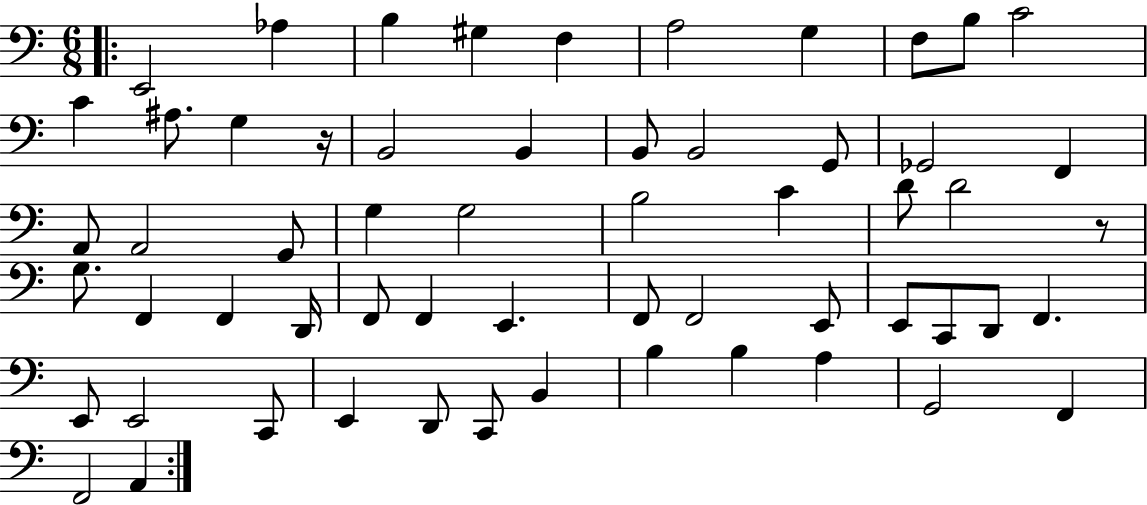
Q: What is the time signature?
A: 6/8